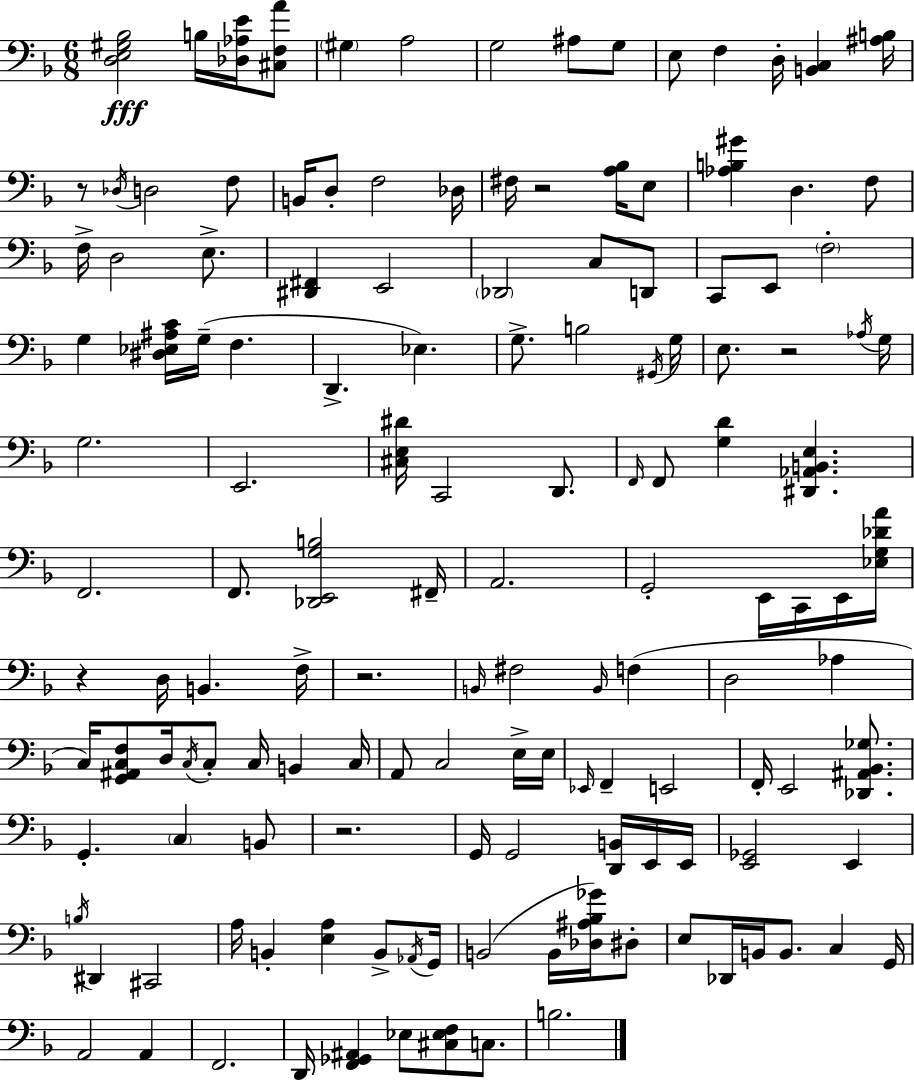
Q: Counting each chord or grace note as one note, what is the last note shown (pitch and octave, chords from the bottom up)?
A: B3